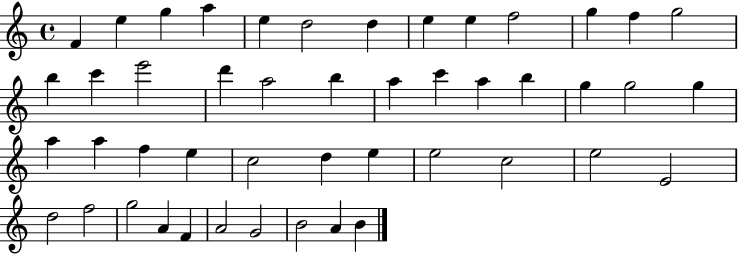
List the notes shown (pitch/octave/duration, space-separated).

F4/q E5/q G5/q A5/q E5/q D5/h D5/q E5/q E5/q F5/h G5/q F5/q G5/h B5/q C6/q E6/h D6/q A5/h B5/q A5/q C6/q A5/q B5/q G5/q G5/h G5/q A5/q A5/q F5/q E5/q C5/h D5/q E5/q E5/h C5/h E5/h E4/h D5/h F5/h G5/h A4/q F4/q A4/h G4/h B4/h A4/q B4/q